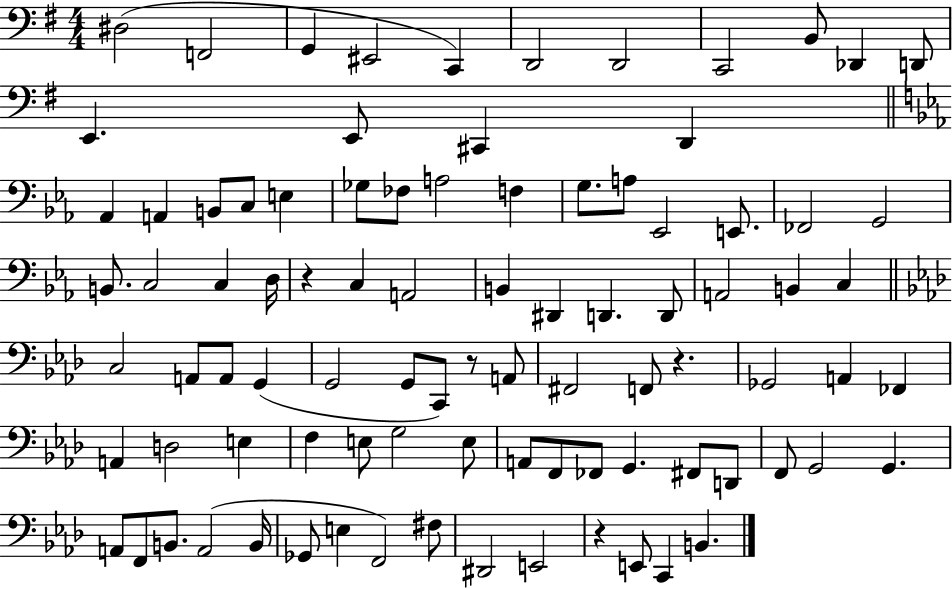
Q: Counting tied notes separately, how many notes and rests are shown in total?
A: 90